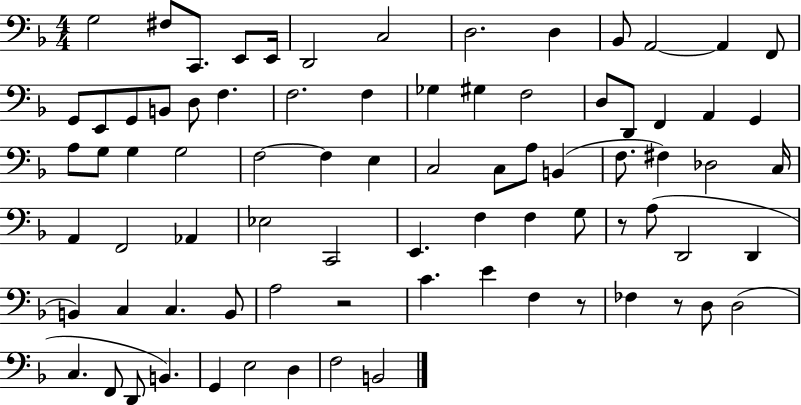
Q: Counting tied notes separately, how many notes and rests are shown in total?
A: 80